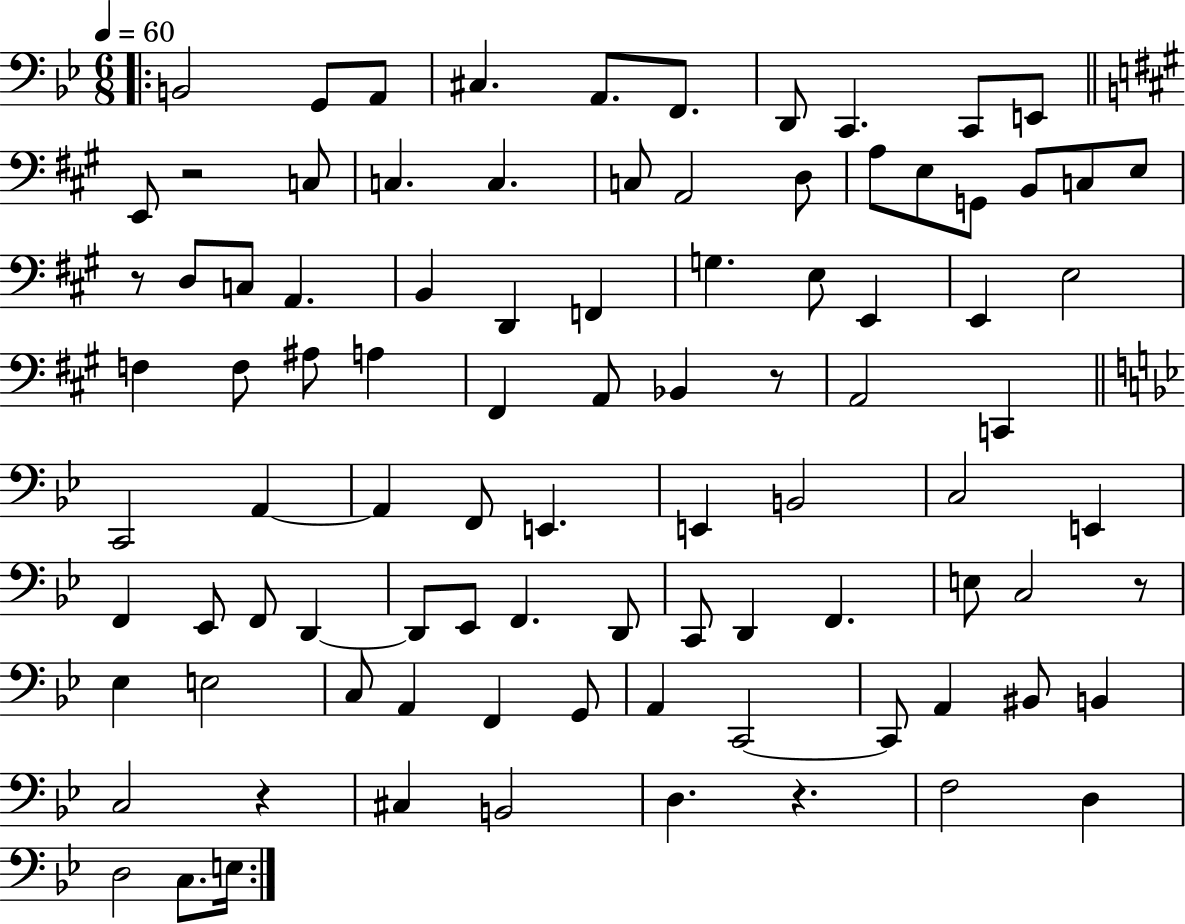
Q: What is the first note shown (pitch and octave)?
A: B2